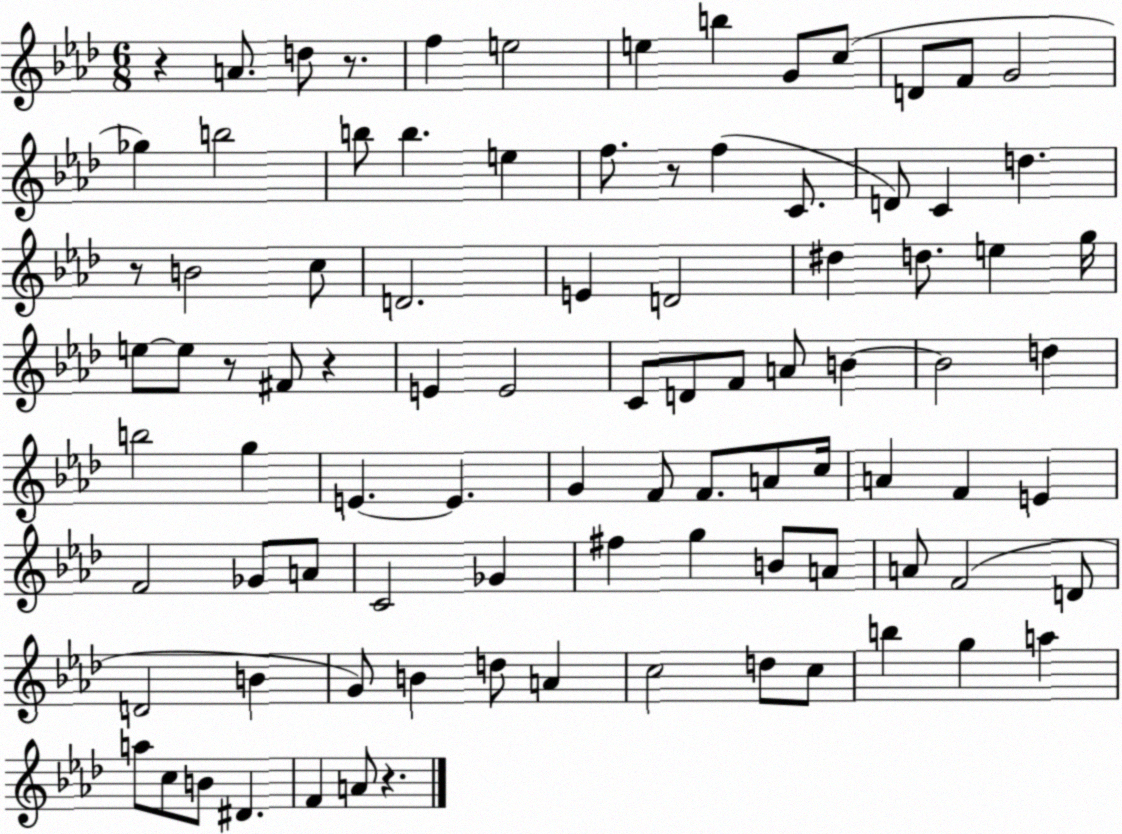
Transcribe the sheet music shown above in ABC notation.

X:1
T:
M:6/8
L:1/8
K:Ab
z2 =A3/2 =d z3/2 | f2 =e4 | =e2 =b2 G (c | =D F G4 |
_g2) =b4 | =b =b3 =e2 | f3/2 z (f2 C3/2 | =D) C2 =d3 |
z =B4 c | =D6 | =E2 =D4 | ^d2 =d3/2 =e2 g/2 |
=e- =e z ^F z2 | =E2 =E4 | C =D F =A =B2- | =B4 =d2 |
=b4 g2 | =E3- =E3 | G2 F F3/2 =A c/2 | =A2 F2 =E2 |
F4 _G =A | C4 _G2 | ^f2 g2 =B =A | =A (F4 =D |
=D4 =B2 | G) =B2 =d =A2 | c4 =d c | =b2 g2 =a2 |
=a c =B ^D3 | F2 =A z3 |]